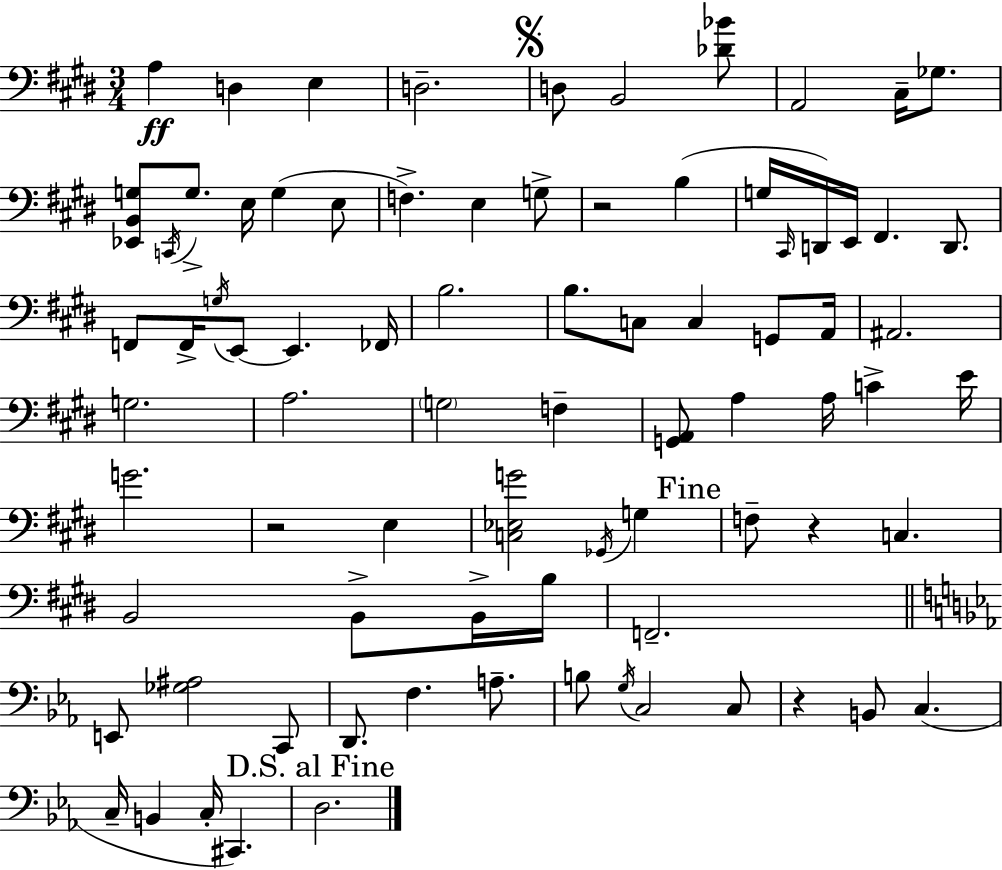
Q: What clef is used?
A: bass